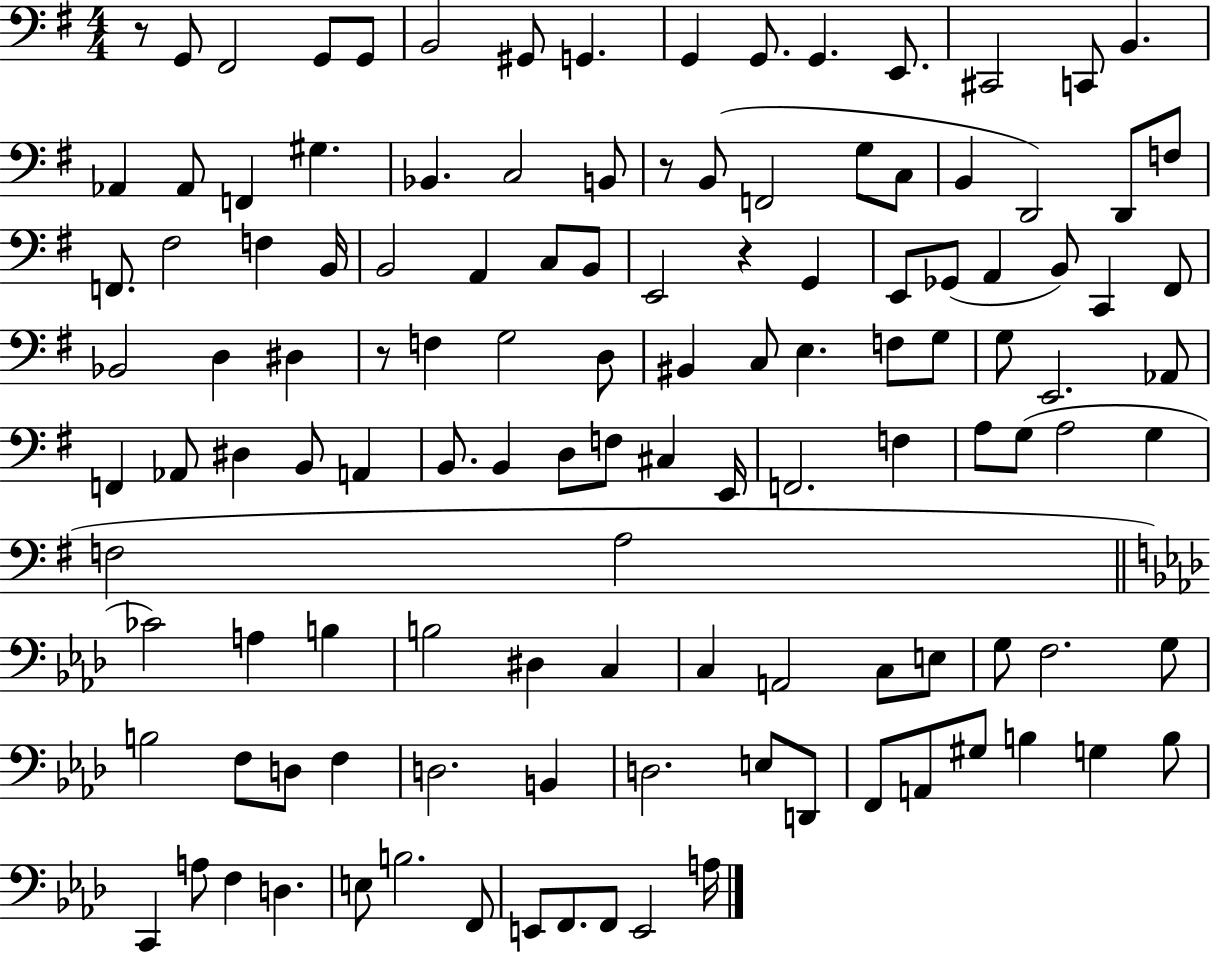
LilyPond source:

{
  \clef bass
  \numericTimeSignature
  \time 4/4
  \key g \major
  r8 g,8 fis,2 g,8 g,8 | b,2 gis,8 g,4. | g,4 g,8. g,4. e,8. | cis,2 c,8 b,4. | \break aes,4 aes,8 f,4 gis4. | bes,4. c2 b,8 | r8 b,8( f,2 g8 c8 | b,4 d,2) d,8 f8 | \break f,8. fis2 f4 b,16 | b,2 a,4 c8 b,8 | e,2 r4 g,4 | e,8 ges,8( a,4 b,8) c,4 fis,8 | \break bes,2 d4 dis4 | r8 f4 g2 d8 | bis,4 c8 e4. f8 g8 | g8 e,2. aes,8 | \break f,4 aes,8 dis4 b,8 a,4 | b,8. b,4 d8 f8 cis4 e,16 | f,2. f4 | a8 g8( a2 g4 | \break f2 a2 | \bar "||" \break \key aes \major ces'2) a4 b4 | b2 dis4 c4 | c4 a,2 c8 e8 | g8 f2. g8 | \break b2 f8 d8 f4 | d2. b,4 | d2. e8 d,8 | f,8 a,8 gis8 b4 g4 b8 | \break c,4 a8 f4 d4. | e8 b2. f,8 | e,8 f,8. f,8 e,2 a16 | \bar "|."
}